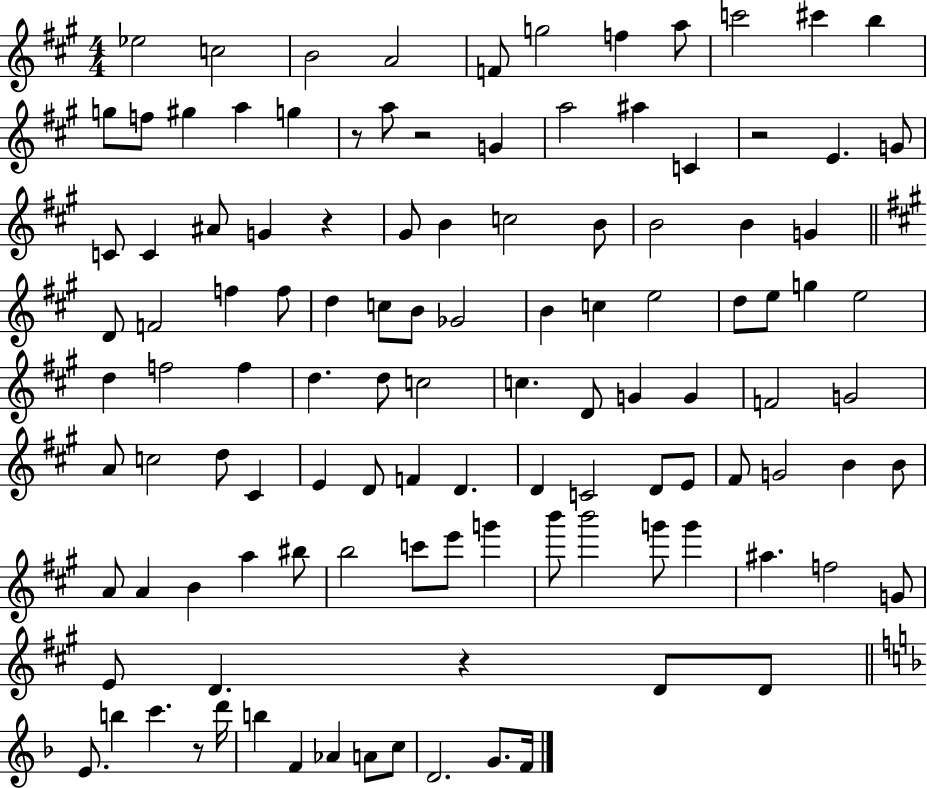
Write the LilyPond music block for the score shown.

{
  \clef treble
  \numericTimeSignature
  \time 4/4
  \key a \major
  ees''2 c''2 | b'2 a'2 | f'8 g''2 f''4 a''8 | c'''2 cis'''4 b''4 | \break g''8 f''8 gis''4 a''4 g''4 | r8 a''8 r2 g'4 | a''2 ais''4 c'4 | r2 e'4. g'8 | \break c'8 c'4 ais'8 g'4 r4 | gis'8 b'4 c''2 b'8 | b'2 b'4 g'4 | \bar "||" \break \key a \major d'8 f'2 f''4 f''8 | d''4 c''8 b'8 ges'2 | b'4 c''4 e''2 | d''8 e''8 g''4 e''2 | \break d''4 f''2 f''4 | d''4. d''8 c''2 | c''4. d'8 g'4 g'4 | f'2 g'2 | \break a'8 c''2 d''8 cis'4 | e'4 d'8 f'4 d'4. | d'4 c'2 d'8 e'8 | fis'8 g'2 b'4 b'8 | \break a'8 a'4 b'4 a''4 bis''8 | b''2 c'''8 e'''8 g'''4 | b'''8 b'''2 g'''8 g'''4 | ais''4. f''2 g'8 | \break e'8 d'4. r4 d'8 d'8 | \bar "||" \break \key f \major e'8. b''4 c'''4. r8 d'''16 | b''4 f'4 aes'4 a'8 c''8 | d'2. g'8. f'16 | \bar "|."
}